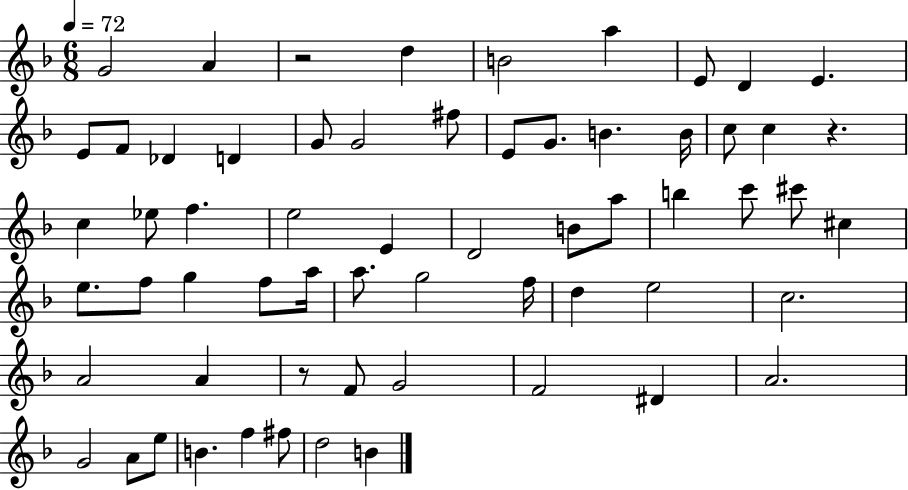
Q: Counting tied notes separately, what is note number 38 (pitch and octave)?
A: A5